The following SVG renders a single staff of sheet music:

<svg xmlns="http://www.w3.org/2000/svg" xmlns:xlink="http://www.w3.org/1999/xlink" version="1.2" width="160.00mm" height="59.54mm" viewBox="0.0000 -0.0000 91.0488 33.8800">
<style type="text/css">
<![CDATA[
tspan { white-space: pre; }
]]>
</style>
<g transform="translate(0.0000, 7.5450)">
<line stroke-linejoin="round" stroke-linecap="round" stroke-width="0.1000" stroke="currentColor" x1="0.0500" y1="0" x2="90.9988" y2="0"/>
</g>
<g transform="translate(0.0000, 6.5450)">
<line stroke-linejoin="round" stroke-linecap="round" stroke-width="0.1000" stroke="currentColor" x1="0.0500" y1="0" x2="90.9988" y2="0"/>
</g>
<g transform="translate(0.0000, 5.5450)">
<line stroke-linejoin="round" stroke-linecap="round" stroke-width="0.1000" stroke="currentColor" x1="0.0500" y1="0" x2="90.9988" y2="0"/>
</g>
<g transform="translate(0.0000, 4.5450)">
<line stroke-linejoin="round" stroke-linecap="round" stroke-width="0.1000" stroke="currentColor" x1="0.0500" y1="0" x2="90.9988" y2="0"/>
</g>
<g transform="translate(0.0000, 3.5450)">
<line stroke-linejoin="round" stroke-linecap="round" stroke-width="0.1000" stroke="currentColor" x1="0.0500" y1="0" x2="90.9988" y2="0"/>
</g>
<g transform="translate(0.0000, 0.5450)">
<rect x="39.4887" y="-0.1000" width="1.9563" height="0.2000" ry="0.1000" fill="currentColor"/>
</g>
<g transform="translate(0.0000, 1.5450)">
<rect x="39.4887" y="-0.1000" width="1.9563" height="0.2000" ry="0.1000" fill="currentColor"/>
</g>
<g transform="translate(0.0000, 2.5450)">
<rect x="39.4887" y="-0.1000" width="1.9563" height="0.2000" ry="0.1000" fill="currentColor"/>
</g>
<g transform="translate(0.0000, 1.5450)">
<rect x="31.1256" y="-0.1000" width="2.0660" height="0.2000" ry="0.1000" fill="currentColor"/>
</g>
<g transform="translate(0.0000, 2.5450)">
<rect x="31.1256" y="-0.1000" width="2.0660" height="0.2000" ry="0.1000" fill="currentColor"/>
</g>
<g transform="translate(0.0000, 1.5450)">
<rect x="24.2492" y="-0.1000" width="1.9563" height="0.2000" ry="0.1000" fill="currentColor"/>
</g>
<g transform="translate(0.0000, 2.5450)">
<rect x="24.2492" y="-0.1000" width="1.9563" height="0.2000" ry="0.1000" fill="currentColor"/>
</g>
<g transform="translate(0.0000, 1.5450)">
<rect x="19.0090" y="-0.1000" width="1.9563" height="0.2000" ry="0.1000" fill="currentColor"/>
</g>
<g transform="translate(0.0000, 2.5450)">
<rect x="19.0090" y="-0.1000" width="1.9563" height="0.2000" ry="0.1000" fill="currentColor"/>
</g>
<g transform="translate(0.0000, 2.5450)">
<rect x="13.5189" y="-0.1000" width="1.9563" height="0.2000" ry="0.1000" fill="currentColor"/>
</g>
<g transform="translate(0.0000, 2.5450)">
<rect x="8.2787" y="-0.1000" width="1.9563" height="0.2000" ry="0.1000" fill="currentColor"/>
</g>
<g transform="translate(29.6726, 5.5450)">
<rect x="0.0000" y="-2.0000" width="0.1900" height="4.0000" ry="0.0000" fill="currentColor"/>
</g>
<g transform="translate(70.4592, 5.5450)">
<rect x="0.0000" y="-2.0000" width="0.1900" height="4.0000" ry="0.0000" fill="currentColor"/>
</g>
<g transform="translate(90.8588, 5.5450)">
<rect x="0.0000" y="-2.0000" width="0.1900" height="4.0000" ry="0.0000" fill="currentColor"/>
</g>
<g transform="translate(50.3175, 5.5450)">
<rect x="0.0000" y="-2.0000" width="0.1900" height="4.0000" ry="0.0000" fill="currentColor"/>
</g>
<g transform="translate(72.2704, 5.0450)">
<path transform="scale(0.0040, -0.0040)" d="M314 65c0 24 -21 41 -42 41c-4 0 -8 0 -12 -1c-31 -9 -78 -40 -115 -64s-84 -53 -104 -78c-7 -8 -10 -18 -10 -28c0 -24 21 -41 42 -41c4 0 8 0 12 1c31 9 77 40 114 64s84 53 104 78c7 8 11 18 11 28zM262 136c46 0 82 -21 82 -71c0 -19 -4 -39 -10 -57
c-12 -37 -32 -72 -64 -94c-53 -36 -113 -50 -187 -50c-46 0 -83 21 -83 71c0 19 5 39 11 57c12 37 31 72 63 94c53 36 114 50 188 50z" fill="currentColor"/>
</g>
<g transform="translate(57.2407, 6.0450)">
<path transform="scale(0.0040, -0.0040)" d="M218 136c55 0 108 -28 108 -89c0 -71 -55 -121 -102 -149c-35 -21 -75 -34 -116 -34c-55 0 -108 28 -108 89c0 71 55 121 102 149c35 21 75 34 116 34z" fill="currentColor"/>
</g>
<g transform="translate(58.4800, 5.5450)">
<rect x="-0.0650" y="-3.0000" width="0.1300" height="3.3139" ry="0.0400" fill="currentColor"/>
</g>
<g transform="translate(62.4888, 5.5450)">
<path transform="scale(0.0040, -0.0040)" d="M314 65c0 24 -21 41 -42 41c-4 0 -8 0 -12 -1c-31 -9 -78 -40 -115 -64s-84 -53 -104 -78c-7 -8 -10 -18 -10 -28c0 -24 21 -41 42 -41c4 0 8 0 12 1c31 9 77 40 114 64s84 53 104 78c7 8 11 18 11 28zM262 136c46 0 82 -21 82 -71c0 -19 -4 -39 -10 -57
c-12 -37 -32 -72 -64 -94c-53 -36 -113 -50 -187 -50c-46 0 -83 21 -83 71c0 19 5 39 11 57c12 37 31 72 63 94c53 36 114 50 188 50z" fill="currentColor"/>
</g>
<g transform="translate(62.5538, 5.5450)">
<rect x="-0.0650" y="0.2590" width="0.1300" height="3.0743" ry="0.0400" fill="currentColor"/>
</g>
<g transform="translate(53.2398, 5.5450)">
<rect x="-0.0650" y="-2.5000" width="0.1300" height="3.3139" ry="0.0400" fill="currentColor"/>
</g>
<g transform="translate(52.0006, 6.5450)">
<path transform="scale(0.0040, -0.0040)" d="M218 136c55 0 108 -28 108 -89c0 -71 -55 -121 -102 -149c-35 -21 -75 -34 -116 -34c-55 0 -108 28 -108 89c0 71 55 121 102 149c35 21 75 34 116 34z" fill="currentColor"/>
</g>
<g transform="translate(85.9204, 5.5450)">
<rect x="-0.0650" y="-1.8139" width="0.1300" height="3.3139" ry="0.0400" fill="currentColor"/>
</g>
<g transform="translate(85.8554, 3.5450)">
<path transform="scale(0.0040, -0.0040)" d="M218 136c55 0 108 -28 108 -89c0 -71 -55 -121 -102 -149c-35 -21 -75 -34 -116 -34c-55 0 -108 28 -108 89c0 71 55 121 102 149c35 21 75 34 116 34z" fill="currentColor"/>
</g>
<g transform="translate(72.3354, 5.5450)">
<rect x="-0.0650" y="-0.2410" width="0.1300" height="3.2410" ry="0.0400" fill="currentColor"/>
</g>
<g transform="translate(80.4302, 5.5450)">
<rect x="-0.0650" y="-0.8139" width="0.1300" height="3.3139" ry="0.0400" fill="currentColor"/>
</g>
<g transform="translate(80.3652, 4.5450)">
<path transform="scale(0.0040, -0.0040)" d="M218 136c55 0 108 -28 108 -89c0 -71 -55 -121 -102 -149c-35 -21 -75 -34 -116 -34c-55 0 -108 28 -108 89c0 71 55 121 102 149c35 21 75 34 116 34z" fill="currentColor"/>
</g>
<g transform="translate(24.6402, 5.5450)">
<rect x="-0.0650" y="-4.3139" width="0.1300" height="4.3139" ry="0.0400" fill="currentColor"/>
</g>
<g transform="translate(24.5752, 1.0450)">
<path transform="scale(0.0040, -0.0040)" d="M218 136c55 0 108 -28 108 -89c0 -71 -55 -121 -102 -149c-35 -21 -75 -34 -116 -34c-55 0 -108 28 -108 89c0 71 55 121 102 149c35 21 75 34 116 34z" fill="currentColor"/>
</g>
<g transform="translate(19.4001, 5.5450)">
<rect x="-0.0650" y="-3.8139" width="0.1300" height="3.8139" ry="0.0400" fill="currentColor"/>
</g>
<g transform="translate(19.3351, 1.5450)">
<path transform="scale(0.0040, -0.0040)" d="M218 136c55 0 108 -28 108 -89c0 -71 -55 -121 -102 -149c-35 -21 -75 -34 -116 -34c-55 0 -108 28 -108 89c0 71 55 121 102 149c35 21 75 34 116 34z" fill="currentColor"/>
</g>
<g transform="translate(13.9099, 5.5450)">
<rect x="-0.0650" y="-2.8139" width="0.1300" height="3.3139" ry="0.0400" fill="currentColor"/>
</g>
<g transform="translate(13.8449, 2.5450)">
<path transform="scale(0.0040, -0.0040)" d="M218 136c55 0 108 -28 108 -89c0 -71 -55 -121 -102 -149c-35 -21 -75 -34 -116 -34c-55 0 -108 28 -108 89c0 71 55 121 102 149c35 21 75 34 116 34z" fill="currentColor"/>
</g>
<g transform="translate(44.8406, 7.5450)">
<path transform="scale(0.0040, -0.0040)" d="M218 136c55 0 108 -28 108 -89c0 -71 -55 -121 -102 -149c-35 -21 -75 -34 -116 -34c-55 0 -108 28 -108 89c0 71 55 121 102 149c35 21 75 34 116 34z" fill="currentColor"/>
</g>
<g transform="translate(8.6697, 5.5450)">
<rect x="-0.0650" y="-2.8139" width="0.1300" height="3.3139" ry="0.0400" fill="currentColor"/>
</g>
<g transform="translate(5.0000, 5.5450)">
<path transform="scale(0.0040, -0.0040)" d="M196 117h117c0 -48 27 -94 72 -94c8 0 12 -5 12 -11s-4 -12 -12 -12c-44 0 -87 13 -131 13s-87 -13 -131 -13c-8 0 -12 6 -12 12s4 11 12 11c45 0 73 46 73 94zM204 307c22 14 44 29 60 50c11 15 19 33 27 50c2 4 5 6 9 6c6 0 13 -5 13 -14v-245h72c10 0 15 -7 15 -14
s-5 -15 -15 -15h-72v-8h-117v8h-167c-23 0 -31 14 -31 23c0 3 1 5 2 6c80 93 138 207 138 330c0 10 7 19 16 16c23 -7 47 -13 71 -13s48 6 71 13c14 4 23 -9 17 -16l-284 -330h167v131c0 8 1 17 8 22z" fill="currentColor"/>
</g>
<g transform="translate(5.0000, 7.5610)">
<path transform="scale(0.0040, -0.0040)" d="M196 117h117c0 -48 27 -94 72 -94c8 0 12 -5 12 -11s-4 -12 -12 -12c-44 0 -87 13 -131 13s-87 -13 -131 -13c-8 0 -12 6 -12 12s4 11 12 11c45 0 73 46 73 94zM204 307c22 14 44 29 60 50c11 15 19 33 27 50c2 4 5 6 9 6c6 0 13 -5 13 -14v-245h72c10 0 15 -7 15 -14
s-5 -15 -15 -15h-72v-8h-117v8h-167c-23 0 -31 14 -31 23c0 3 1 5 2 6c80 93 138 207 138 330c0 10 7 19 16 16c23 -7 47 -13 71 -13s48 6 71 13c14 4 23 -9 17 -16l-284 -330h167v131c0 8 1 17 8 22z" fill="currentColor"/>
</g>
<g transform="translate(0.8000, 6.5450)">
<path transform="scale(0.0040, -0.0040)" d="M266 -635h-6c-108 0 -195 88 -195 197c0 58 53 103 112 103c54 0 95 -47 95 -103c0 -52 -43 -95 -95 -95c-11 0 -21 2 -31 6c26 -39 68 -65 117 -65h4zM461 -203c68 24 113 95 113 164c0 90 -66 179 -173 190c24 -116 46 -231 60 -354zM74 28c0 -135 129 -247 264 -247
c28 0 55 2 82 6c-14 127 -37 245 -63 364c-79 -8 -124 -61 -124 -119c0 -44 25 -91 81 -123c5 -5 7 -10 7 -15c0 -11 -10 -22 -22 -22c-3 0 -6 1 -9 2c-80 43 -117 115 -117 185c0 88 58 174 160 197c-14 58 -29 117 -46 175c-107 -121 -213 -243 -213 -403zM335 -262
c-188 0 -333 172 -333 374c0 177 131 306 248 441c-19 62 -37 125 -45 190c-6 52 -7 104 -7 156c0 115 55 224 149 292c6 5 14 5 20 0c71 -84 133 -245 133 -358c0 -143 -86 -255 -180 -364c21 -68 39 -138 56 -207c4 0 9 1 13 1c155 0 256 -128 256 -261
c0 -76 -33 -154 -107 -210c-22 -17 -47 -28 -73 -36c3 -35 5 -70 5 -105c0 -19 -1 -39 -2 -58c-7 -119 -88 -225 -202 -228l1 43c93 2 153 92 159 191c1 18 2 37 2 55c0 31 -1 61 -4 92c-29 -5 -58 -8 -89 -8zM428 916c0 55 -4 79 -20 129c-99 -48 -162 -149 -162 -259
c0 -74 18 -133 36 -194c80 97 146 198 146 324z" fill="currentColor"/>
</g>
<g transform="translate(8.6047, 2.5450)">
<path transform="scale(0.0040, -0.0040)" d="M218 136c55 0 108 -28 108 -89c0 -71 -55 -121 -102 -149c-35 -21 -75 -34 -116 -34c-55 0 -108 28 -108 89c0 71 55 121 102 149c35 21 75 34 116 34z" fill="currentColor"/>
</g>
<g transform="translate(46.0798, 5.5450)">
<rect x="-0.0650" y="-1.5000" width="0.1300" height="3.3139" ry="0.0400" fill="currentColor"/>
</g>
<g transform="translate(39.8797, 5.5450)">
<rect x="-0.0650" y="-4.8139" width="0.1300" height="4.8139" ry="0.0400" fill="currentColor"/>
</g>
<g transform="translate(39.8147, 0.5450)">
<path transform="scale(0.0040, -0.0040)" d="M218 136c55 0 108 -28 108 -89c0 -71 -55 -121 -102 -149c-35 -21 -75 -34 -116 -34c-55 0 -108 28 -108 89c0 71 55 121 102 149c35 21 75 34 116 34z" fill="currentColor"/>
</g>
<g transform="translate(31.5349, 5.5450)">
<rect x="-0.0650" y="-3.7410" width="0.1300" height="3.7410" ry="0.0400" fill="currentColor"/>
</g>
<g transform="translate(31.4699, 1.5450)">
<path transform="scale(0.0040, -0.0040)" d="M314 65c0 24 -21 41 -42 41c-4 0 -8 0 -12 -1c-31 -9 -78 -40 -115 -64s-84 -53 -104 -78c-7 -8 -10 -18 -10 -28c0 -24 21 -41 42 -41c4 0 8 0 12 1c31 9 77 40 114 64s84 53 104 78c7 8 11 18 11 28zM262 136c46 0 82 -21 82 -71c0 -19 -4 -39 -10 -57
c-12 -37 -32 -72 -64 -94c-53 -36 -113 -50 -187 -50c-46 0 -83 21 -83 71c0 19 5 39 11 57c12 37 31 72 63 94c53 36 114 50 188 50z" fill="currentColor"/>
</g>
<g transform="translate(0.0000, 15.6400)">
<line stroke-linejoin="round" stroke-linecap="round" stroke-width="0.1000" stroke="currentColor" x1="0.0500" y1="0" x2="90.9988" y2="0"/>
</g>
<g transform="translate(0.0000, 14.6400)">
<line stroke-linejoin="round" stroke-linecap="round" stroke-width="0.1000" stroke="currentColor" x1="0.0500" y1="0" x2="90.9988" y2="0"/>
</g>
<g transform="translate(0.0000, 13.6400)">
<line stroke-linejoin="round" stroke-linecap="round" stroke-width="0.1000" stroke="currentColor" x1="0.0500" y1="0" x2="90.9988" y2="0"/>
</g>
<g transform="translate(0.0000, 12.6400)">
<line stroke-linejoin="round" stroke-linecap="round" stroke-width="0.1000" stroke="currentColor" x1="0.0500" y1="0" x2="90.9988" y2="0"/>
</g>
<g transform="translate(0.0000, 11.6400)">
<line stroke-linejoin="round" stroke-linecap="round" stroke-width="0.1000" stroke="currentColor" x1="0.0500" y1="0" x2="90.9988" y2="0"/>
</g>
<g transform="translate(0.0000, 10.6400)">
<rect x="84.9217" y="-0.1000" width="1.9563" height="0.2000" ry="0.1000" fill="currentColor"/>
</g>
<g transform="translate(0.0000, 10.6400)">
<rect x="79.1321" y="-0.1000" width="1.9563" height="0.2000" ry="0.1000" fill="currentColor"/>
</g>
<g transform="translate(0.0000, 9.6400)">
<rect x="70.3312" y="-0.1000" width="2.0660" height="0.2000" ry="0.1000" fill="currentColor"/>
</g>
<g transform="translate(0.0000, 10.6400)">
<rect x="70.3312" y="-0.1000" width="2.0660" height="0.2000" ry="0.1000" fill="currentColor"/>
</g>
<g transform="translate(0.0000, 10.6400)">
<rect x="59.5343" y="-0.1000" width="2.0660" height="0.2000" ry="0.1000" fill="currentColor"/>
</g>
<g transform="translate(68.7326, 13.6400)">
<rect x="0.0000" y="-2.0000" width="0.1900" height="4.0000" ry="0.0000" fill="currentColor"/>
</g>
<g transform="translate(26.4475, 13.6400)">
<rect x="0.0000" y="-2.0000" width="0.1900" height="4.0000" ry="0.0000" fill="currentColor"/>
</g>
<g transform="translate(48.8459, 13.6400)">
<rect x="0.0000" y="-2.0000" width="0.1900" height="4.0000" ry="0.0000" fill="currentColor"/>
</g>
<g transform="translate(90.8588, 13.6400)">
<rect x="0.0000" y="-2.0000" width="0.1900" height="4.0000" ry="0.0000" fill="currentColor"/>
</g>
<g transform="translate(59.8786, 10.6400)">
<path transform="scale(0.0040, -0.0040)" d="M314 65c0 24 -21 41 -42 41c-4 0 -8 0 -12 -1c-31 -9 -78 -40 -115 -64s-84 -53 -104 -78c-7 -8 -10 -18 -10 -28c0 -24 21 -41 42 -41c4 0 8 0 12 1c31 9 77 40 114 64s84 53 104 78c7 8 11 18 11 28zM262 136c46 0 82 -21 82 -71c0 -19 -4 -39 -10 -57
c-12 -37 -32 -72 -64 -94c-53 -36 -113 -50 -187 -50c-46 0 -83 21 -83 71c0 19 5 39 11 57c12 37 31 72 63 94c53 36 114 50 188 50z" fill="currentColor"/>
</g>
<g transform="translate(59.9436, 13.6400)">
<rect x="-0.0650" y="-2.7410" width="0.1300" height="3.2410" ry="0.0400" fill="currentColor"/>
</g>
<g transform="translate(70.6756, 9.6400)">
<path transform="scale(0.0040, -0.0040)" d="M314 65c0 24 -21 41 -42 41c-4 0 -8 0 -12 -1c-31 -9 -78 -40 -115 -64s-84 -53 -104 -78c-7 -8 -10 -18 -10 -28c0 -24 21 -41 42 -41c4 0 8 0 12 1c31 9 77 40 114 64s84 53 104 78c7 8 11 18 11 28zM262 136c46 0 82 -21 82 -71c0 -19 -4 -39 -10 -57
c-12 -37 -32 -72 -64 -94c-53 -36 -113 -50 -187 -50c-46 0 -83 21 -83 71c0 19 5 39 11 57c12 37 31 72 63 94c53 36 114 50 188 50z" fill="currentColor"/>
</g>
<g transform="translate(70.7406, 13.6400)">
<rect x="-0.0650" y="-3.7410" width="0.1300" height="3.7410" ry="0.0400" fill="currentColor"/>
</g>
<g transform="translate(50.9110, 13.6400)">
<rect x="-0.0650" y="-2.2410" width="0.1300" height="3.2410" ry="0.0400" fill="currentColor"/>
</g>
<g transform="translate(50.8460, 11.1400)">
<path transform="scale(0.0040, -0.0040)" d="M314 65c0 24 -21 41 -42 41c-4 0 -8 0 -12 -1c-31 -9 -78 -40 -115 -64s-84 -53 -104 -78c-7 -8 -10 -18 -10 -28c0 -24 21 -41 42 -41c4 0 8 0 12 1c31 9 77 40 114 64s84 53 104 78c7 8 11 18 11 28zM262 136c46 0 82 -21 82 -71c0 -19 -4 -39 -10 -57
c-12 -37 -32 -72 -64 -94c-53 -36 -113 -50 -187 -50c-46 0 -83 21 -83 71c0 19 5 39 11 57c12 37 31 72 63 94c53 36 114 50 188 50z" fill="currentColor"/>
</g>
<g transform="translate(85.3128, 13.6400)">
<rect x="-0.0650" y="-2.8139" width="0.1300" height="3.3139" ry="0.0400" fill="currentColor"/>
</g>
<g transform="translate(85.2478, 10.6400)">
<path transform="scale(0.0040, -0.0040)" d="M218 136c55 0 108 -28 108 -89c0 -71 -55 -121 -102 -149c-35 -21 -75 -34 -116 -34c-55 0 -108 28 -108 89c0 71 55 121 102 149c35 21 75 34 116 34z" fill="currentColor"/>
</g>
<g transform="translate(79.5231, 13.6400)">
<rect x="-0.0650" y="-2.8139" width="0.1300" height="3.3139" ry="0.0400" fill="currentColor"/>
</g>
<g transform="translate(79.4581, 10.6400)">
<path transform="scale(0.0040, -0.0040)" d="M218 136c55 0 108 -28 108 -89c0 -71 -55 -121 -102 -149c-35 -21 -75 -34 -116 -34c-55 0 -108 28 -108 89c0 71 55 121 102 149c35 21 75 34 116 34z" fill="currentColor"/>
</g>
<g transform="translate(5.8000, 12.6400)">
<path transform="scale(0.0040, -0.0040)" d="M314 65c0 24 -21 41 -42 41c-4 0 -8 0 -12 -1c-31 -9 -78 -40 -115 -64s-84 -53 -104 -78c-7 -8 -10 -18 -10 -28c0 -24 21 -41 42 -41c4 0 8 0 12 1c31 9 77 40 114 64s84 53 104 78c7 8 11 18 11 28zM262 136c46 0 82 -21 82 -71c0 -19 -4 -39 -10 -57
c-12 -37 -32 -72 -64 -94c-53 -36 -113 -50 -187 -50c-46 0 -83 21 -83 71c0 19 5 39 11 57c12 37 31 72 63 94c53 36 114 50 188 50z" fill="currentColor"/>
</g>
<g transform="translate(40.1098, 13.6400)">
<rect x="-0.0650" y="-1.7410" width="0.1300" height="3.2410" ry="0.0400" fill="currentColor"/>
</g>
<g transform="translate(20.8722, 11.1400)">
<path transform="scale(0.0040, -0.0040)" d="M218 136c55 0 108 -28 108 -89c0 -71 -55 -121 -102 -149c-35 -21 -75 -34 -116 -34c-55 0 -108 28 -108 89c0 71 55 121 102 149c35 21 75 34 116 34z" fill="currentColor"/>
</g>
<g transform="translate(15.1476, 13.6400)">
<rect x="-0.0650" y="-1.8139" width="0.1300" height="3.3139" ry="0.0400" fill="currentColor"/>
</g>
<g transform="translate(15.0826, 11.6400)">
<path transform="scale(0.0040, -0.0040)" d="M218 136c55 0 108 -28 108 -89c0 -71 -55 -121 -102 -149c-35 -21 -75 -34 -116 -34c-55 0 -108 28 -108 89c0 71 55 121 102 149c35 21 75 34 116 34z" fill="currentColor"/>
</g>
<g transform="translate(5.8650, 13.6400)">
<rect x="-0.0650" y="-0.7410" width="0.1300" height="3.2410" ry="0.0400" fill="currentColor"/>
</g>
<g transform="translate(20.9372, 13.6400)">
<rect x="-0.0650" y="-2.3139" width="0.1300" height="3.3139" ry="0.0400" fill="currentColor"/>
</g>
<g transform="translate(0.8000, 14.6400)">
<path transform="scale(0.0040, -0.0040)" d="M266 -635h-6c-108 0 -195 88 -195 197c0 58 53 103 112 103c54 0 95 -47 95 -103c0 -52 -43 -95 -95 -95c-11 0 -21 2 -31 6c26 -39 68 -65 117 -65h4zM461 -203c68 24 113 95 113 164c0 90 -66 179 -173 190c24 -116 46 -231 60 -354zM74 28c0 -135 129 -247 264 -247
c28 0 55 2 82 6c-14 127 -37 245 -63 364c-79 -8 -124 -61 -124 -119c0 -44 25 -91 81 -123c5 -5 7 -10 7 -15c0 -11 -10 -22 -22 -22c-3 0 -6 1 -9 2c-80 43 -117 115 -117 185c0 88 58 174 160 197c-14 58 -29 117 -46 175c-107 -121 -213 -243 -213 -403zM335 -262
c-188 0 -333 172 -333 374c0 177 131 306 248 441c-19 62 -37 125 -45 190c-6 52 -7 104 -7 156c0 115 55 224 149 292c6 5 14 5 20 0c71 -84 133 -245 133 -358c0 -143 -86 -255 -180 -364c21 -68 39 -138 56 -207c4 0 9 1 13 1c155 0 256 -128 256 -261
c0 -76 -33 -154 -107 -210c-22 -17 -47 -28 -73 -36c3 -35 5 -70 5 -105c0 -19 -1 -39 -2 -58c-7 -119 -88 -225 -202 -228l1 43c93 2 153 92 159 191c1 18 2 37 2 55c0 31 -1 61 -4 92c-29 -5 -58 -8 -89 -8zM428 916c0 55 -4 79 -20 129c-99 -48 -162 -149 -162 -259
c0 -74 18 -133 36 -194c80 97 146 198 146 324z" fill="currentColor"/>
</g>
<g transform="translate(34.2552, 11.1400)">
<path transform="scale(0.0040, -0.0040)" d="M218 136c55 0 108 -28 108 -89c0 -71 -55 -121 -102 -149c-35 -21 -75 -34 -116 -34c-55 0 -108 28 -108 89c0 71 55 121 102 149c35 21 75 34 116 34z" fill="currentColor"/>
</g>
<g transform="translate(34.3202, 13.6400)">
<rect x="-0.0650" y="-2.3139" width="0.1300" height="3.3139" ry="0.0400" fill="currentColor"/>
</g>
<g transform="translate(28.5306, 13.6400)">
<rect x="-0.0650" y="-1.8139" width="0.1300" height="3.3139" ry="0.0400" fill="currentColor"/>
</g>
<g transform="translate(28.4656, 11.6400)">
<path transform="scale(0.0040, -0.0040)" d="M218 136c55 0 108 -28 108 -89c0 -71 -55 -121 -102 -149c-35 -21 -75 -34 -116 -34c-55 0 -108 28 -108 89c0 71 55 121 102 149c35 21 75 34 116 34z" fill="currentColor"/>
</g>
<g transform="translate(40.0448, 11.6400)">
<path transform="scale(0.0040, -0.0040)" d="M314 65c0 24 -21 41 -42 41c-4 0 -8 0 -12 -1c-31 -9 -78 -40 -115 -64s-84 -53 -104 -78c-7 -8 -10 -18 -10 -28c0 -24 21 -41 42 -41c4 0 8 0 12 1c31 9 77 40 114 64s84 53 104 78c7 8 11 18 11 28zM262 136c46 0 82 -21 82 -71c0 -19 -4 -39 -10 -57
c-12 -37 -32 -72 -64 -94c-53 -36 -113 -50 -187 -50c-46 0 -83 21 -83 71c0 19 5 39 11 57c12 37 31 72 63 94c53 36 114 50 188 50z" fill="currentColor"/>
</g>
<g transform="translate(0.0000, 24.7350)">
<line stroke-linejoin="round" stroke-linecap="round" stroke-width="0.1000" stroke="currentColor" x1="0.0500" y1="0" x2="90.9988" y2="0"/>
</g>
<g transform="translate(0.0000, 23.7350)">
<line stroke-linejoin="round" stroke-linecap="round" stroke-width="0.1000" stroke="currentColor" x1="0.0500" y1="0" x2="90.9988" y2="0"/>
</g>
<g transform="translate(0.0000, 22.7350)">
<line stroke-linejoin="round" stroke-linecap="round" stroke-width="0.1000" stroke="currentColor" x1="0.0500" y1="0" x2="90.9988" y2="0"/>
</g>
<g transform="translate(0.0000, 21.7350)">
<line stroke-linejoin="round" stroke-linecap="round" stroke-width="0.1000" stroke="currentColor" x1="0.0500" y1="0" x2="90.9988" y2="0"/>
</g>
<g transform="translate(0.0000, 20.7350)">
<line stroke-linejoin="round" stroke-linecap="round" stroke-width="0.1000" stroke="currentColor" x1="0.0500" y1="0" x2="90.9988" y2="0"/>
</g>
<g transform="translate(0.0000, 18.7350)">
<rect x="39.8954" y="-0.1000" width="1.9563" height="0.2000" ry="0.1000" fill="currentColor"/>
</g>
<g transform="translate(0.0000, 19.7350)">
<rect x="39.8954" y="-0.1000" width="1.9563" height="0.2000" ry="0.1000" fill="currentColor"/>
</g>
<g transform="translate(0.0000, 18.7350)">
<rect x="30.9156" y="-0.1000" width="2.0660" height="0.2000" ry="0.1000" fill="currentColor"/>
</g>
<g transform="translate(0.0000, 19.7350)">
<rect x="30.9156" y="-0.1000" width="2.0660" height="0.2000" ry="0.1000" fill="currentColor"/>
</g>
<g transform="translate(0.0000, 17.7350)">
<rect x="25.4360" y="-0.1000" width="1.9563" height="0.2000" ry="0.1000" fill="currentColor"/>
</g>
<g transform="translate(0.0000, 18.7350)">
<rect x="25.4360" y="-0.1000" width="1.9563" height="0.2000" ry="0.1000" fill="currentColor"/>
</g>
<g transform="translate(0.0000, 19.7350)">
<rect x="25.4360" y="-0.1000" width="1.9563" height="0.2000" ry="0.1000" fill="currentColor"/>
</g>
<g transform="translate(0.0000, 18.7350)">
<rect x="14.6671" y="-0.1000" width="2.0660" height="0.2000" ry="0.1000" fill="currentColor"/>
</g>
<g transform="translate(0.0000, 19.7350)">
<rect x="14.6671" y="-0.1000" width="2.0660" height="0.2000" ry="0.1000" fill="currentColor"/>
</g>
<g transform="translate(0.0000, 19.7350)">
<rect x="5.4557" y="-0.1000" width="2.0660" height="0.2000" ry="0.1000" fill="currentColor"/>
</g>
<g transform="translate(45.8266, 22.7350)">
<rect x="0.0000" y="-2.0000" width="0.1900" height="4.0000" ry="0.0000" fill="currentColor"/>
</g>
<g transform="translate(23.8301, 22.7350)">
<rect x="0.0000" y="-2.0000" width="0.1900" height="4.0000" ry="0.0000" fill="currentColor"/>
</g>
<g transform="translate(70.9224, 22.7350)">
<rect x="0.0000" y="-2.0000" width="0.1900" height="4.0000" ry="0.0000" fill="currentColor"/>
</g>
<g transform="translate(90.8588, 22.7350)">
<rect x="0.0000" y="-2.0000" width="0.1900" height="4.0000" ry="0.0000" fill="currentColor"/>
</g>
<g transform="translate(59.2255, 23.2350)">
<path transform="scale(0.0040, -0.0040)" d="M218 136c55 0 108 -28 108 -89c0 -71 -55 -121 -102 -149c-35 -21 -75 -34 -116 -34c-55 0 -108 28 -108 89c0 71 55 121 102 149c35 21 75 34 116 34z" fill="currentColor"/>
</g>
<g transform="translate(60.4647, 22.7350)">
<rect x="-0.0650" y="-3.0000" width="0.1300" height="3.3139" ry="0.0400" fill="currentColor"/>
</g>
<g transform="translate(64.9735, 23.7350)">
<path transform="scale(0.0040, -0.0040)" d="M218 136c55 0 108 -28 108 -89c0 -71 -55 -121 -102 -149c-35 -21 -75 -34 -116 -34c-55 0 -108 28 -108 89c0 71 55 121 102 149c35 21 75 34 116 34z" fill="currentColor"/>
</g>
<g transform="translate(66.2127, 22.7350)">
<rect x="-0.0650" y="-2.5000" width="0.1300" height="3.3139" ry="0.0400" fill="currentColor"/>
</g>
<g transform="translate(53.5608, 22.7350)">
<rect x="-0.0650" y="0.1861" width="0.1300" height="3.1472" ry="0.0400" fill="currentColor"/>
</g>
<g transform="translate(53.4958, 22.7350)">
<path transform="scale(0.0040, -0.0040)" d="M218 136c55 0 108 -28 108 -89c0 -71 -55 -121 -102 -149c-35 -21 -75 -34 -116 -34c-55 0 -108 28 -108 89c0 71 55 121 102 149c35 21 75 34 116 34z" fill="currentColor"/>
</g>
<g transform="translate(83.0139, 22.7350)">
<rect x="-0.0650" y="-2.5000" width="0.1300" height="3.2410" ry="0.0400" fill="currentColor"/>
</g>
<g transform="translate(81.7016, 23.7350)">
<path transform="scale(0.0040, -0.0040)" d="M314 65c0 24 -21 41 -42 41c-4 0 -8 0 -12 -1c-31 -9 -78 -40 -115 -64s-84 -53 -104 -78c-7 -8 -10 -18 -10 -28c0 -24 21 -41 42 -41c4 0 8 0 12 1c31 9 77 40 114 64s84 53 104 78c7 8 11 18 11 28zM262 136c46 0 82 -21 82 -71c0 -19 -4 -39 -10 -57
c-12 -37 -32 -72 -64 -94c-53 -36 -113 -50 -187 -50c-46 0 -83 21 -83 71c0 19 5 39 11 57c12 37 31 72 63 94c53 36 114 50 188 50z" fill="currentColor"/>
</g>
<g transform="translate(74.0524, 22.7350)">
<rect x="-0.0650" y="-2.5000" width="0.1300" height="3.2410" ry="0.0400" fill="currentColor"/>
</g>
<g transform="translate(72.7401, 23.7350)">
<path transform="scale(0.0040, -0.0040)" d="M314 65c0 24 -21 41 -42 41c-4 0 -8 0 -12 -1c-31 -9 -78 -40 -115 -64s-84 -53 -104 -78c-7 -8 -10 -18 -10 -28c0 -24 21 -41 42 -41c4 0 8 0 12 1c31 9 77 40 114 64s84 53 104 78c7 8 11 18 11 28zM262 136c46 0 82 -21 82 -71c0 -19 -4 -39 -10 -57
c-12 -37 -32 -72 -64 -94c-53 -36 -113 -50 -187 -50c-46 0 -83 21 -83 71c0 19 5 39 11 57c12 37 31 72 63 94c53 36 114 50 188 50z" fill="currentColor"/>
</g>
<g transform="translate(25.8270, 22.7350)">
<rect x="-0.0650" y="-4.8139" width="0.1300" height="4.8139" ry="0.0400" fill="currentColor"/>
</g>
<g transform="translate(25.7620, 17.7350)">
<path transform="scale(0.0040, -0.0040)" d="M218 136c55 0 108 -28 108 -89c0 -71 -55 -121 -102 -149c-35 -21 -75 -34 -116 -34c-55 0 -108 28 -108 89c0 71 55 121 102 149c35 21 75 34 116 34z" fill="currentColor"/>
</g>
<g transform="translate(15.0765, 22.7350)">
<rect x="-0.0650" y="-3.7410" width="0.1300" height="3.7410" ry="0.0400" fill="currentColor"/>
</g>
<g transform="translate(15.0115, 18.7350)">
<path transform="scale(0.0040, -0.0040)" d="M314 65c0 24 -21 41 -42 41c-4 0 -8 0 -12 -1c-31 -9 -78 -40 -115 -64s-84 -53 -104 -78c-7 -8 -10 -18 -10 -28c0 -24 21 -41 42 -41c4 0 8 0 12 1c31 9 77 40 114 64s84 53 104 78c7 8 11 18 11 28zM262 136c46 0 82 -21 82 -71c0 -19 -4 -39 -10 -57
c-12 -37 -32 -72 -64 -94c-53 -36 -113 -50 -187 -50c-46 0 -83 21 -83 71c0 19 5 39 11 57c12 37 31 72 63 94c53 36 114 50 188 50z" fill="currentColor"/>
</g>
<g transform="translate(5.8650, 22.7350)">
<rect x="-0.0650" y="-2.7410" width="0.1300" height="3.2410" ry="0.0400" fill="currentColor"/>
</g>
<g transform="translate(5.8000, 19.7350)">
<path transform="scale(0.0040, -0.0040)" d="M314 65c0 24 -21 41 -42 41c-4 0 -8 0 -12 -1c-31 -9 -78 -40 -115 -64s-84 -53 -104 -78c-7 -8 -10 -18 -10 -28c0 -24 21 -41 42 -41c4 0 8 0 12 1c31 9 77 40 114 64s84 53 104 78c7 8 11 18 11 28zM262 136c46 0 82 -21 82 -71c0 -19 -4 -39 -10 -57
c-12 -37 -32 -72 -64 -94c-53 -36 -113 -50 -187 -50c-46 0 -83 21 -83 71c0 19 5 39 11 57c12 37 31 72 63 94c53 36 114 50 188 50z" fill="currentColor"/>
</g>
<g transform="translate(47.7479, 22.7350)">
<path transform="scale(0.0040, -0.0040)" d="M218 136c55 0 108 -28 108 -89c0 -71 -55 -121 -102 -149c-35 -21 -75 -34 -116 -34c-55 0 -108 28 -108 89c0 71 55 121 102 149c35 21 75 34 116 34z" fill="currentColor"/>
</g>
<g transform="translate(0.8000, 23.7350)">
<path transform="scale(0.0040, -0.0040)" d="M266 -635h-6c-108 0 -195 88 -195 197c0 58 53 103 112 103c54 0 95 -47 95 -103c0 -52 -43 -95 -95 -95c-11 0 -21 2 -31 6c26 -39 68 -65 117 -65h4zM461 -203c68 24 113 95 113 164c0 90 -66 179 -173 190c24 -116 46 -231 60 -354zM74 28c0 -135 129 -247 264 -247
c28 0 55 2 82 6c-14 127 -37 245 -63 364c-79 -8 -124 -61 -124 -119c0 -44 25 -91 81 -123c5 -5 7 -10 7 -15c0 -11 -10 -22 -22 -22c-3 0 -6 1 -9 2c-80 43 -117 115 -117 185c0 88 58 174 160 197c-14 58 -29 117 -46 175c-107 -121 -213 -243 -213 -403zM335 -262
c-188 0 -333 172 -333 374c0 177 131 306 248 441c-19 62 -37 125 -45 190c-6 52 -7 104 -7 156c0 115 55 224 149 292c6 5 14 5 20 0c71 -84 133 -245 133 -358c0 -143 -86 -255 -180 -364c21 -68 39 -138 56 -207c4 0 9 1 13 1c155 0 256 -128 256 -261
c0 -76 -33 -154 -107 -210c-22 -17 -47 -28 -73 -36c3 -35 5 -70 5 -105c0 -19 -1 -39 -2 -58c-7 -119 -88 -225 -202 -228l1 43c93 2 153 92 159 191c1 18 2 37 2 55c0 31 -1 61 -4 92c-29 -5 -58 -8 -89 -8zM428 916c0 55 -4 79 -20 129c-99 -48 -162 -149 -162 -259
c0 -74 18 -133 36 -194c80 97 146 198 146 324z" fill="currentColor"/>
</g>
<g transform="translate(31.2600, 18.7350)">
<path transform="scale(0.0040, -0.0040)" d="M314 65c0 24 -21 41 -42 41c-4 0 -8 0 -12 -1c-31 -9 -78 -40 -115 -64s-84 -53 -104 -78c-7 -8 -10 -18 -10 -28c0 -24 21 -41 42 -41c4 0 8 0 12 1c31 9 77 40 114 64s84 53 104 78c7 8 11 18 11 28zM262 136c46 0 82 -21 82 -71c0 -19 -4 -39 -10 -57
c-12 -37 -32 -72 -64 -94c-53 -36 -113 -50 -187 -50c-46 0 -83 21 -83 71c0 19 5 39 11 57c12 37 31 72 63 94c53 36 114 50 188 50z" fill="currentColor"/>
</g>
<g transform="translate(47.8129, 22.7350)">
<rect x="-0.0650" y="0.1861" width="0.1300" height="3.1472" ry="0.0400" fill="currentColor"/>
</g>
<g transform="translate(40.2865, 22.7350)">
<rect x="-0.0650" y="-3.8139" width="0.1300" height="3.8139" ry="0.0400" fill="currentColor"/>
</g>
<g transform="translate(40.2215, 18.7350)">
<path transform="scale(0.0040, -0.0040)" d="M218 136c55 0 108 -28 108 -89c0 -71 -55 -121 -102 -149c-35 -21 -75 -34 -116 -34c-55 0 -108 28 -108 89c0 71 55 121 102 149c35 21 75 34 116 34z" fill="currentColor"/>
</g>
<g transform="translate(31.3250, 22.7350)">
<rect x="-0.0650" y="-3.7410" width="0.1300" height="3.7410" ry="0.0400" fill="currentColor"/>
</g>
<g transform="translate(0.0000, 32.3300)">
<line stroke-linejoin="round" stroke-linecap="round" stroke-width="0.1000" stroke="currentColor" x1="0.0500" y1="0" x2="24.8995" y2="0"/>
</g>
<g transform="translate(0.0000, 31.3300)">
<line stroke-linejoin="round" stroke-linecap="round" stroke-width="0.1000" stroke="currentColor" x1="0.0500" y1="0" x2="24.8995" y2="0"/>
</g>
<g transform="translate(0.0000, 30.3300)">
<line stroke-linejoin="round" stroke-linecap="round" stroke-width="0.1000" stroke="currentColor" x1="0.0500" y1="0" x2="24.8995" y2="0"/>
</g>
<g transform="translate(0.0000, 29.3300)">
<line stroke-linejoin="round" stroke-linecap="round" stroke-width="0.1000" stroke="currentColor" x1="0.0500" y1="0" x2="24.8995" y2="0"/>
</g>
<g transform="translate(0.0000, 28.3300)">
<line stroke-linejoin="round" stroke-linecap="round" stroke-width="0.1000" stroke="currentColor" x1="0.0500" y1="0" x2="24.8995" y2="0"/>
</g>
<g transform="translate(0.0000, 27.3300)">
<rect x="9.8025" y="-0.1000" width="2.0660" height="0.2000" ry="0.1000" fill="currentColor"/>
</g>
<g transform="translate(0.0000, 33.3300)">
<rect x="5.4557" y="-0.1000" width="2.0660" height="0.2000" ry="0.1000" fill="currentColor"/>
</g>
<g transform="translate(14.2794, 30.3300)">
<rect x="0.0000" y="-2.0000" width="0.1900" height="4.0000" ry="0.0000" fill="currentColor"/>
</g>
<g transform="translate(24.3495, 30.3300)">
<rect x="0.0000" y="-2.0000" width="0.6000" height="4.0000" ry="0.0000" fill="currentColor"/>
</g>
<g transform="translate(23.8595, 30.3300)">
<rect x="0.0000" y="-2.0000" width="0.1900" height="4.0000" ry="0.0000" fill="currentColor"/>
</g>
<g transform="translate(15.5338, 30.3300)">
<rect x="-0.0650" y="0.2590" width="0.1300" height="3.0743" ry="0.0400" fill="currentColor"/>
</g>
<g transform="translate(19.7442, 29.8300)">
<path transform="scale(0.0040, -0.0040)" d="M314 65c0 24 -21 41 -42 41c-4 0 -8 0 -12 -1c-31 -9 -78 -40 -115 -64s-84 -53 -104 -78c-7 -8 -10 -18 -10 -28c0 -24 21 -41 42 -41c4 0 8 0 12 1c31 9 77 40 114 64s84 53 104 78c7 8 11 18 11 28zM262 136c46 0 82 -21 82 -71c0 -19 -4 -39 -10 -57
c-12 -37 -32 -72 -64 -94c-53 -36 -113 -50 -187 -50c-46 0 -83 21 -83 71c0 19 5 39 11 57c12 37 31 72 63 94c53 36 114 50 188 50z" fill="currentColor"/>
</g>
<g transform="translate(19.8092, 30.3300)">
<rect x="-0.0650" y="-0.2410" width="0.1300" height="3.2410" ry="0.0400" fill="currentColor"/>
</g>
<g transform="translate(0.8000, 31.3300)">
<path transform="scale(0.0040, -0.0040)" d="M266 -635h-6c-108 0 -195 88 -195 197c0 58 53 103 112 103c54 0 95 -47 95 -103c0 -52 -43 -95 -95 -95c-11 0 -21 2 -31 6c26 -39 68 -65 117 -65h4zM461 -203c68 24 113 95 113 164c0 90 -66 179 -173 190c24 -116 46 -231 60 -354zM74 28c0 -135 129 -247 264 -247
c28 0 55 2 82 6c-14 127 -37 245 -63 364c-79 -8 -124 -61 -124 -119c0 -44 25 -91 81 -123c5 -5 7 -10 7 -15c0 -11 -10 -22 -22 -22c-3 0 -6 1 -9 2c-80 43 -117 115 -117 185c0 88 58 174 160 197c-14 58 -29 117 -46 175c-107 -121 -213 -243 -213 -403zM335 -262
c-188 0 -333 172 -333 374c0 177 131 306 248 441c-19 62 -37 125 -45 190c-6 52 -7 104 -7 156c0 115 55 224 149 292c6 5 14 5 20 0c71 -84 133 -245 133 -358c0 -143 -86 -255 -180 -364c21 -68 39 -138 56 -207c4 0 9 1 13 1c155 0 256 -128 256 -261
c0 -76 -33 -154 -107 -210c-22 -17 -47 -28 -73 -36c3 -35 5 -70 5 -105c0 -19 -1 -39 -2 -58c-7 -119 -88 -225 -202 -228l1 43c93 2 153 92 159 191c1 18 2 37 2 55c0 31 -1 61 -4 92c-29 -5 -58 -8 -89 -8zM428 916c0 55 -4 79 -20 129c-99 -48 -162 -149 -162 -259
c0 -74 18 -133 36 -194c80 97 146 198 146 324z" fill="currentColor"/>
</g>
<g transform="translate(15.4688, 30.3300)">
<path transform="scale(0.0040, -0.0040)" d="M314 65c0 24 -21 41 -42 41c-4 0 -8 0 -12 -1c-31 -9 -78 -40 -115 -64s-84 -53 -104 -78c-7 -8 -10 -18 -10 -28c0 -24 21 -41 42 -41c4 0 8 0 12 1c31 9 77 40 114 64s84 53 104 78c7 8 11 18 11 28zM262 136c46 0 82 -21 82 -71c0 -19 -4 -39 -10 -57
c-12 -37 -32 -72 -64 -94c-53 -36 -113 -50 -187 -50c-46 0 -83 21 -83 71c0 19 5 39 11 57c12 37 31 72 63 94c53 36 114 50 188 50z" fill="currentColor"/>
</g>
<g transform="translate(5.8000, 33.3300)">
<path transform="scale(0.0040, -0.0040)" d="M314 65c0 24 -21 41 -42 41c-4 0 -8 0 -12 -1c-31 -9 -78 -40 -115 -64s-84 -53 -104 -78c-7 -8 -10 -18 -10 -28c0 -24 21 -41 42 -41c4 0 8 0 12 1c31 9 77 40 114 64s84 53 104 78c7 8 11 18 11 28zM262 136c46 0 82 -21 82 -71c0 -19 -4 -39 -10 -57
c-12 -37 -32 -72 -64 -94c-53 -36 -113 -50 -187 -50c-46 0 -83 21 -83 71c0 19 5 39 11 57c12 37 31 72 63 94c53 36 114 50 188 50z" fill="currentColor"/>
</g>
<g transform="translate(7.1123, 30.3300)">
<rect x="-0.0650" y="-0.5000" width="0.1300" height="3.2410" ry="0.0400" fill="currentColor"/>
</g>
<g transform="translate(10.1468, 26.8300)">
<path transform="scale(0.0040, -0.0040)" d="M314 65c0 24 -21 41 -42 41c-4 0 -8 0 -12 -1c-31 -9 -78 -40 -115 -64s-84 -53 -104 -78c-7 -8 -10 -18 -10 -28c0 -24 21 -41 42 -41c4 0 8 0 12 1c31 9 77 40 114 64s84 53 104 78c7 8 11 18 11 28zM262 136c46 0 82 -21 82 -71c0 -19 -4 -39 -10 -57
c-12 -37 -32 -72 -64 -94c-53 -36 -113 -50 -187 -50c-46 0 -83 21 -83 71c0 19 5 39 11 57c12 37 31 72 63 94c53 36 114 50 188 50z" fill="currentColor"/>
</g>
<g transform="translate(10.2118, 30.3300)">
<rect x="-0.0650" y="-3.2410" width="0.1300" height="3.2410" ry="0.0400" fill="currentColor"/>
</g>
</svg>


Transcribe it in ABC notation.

X:1
T:
M:4/4
L:1/8
K:C
a2 a2 c'2 d'2 | c'4 e'2 E2 | G2 A2 B4 | c4 d2 f2 |
d4 f2 g2 | f2 g2 f4 | g4 a4 | c'4 a2 a2 |
a4 c'4 | e'2 c'4 c'2 | B2 B2 A2 G2 | G4 G4 |
C4 b4 | B4 c4 |]